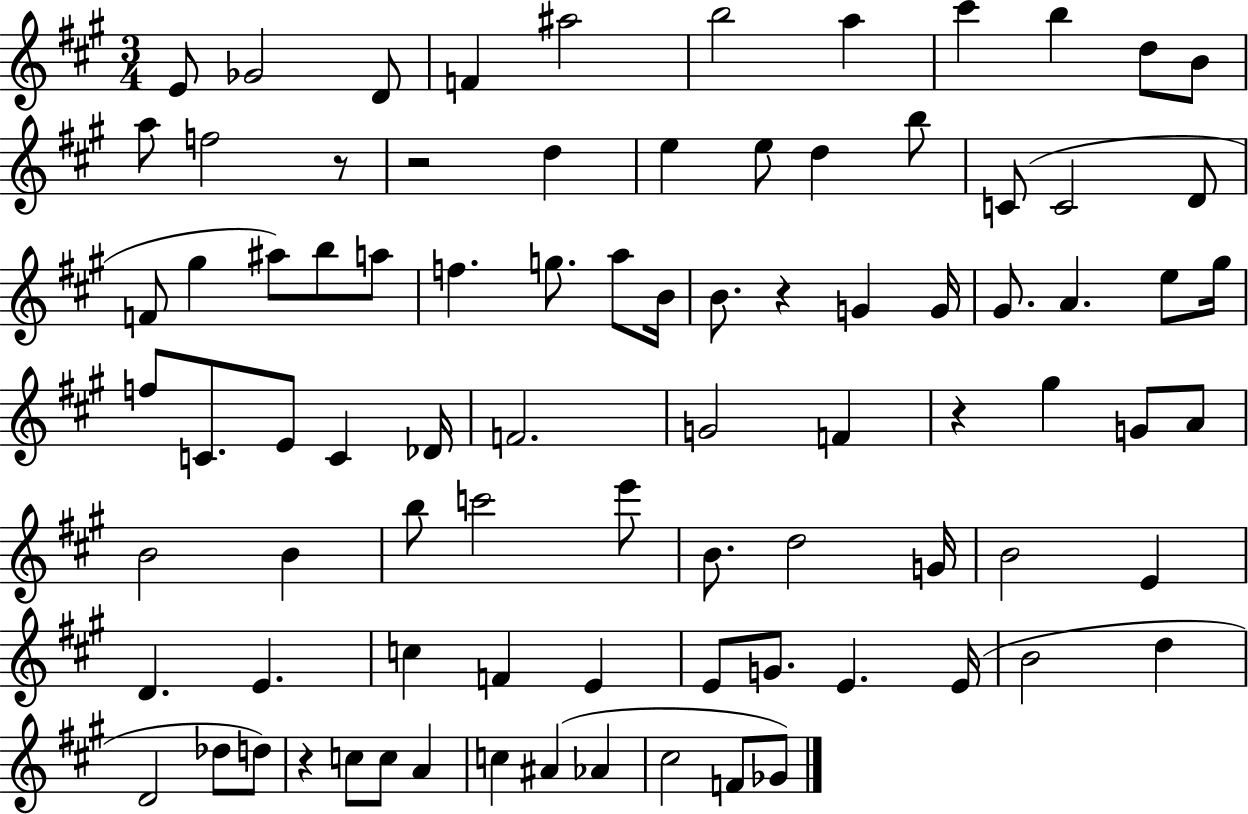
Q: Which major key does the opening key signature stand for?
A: A major